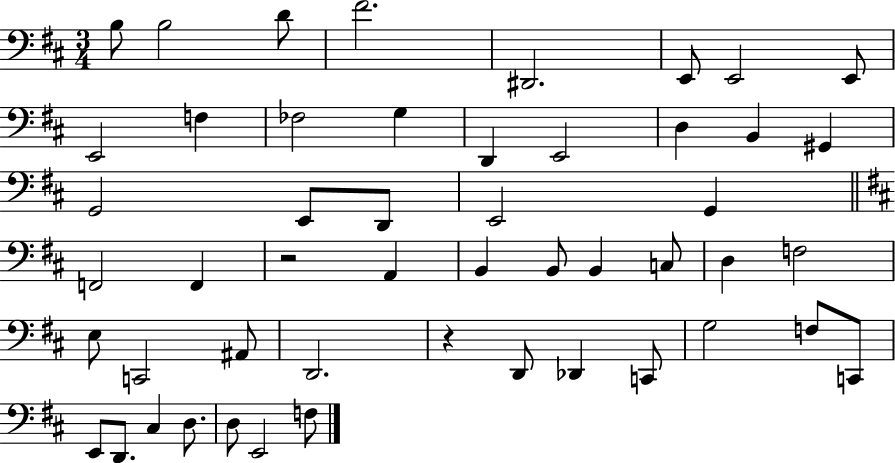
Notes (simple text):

B3/e B3/h D4/e F#4/h. D#2/h. E2/e E2/h E2/e E2/h F3/q Fb3/h G3/q D2/q E2/h D3/q B2/q G#2/q G2/h E2/e D2/e E2/h G2/q F2/h F2/q R/h A2/q B2/q B2/e B2/q C3/e D3/q F3/h E3/e C2/h A#2/e D2/h. R/q D2/e Db2/q C2/e G3/h F3/e C2/e E2/e D2/e. C#3/q D3/e. D3/e E2/h F3/e